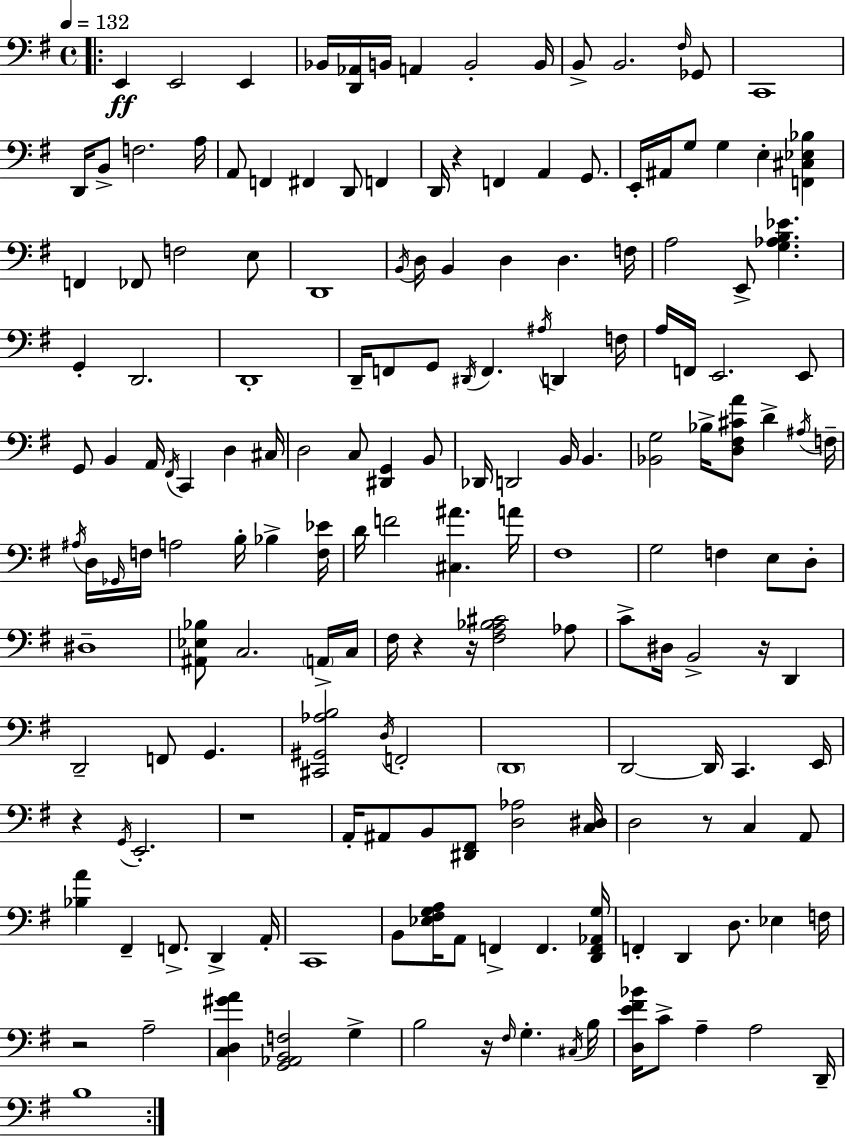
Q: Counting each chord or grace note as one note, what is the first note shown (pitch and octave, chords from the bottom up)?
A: E2